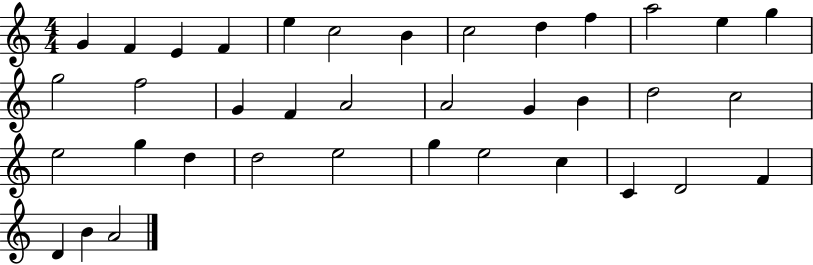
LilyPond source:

{
  \clef treble
  \numericTimeSignature
  \time 4/4
  \key c \major
  g'4 f'4 e'4 f'4 | e''4 c''2 b'4 | c''2 d''4 f''4 | a''2 e''4 g''4 | \break g''2 f''2 | g'4 f'4 a'2 | a'2 g'4 b'4 | d''2 c''2 | \break e''2 g''4 d''4 | d''2 e''2 | g''4 e''2 c''4 | c'4 d'2 f'4 | \break d'4 b'4 a'2 | \bar "|."
}